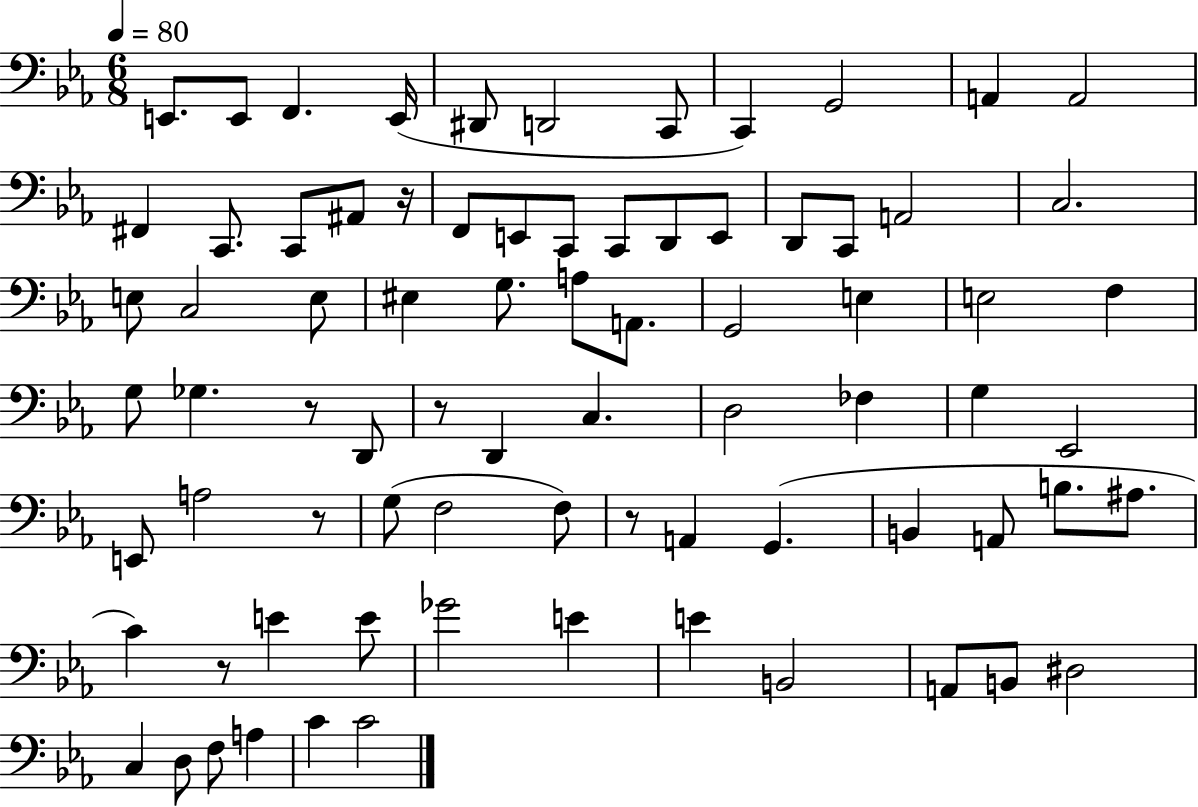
{
  \clef bass
  \numericTimeSignature
  \time 6/8
  \key ees \major
  \tempo 4 = 80
  e,8. e,8 f,4. e,16( | dis,8 d,2 c,8 | c,4) g,2 | a,4 a,2 | \break fis,4 c,8. c,8 ais,8 r16 | f,8 e,8 c,8 c,8 d,8 e,8 | d,8 c,8 a,2 | c2. | \break e8 c2 e8 | eis4 g8. a8 a,8. | g,2 e4 | e2 f4 | \break g8 ges4. r8 d,8 | r8 d,4 c4. | d2 fes4 | g4 ees,2 | \break e,8 a2 r8 | g8( f2 f8) | r8 a,4 g,4.( | b,4 a,8 b8. ais8. | \break c'4) r8 e'4 e'8 | ges'2 e'4 | e'4 b,2 | a,8 b,8 dis2 | \break c4 d8 f8 a4 | c'4 c'2 | \bar "|."
}